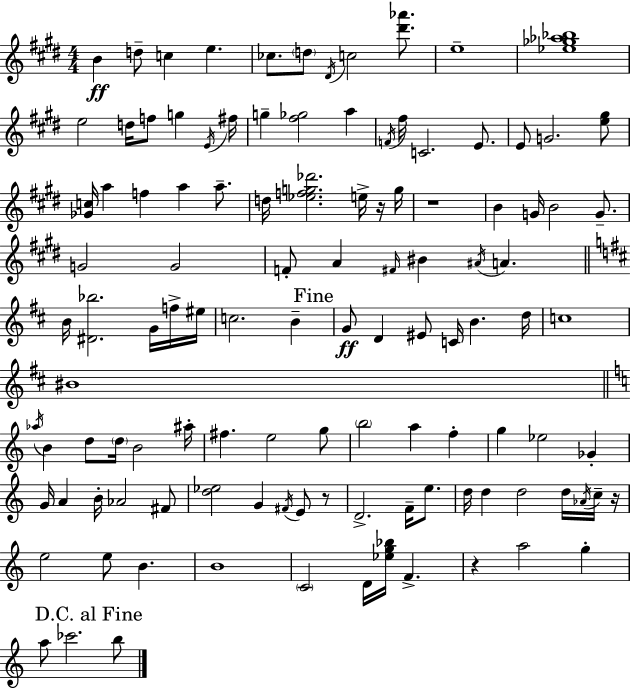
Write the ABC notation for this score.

X:1
T:
M:4/4
L:1/8
K:E
!ff!B2 !tenuto!=d =c2 e3 | _c3/2 =d {/^D/2} =c4 [^d'_a']3/2 | !tenuto!e8 | [_e_g_a_b]8 |
e4 =d/2 =f =g2 {/E/2} ^f/2 | !tenuto!=g2 [f_g]4 a2 | {/=F/2} ^f/2 =C6 E3/2 | E =G6 [e^g] |
[_G=c]/2 a2 =f2 a2 !tenuto!a3/2 | =d/2 [_e=f=g_d']6 !accent!=e/2 z/2 =g/2 | z8 | B2 =G/2 B4 !tenuto!=G3/2 |
=G4 =G4 | .=F A2 {^F/2} ^B2 {/^A/2} =A3 ||
K:Bm
B/2 [^D_b]6 G/2 !accent!=f/2 ^e/2 | =c6 !tenuto!B2 "^Fine"| !ff!G D2 ^E =C/2 B3 d/2 | =c8 |
^B8 ||
K:C
{/_a/2} B2 d d/2 B4 .^a/2 | ^f3 e4 g | b4 a2 .f2 | g2 _e4 ._G2 |
G/2 A2 .B/2 _A4 ^F | [d_e]4 G2 {/^F/2} =E z | !accent!D6 !tenuto!F/2 e3/2 | d/2 d2 d4 d/2 {/_A/2} !tenuto!c/2 z/2 |
e4 e B3 | B8 | C4 D/2 [_eg_b]/2 !accent!F3 | z2 a4 .g2 |
a _c'6 b "^D.C. al Fine"|]